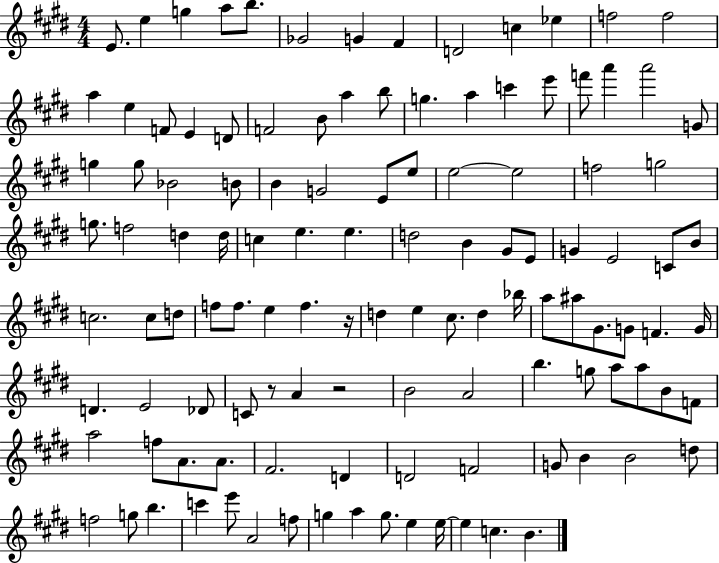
X:1
T:
M:4/4
L:1/8
K:E
E3/2 e2 =g2 a b3/2 | _G4 =G2 F2 | =D4 =c2 _e2 | =f4 =f4 |
a2 e2 =F E2 =D | =F4 B a2 b | =g3 a2 =c'2 e' | =f' a'2 a'4 =G |
=g2 =g _B4 =B | B2 =G4 E e | e4- e4 | =f4 =g4 |
=g3/2 =f4 =d2 =d/2 | =c2 e3 e3 | =d4 B2 G E | =G2 E4 =C B |
=c6 =c =d | =f =f3/2 e2 =f3 z/2 | =d2 e2 c3/2 =d2 _b/2 | a ^a G3/2 =G =F3 =G/2 |
=D3 E4 _D | =C z A2 z4 | B4 A4 | b3 =g a a B =F |
a4 =f A3/2 A3/2 | F6 =D2 | =D4 =F4 | =G B2 B4 =d |
=f4 =g b3 | =c'2 e' A4 =f | =g2 a2 =g3/2 e2 e/2- | e2 =c3 B3 |]